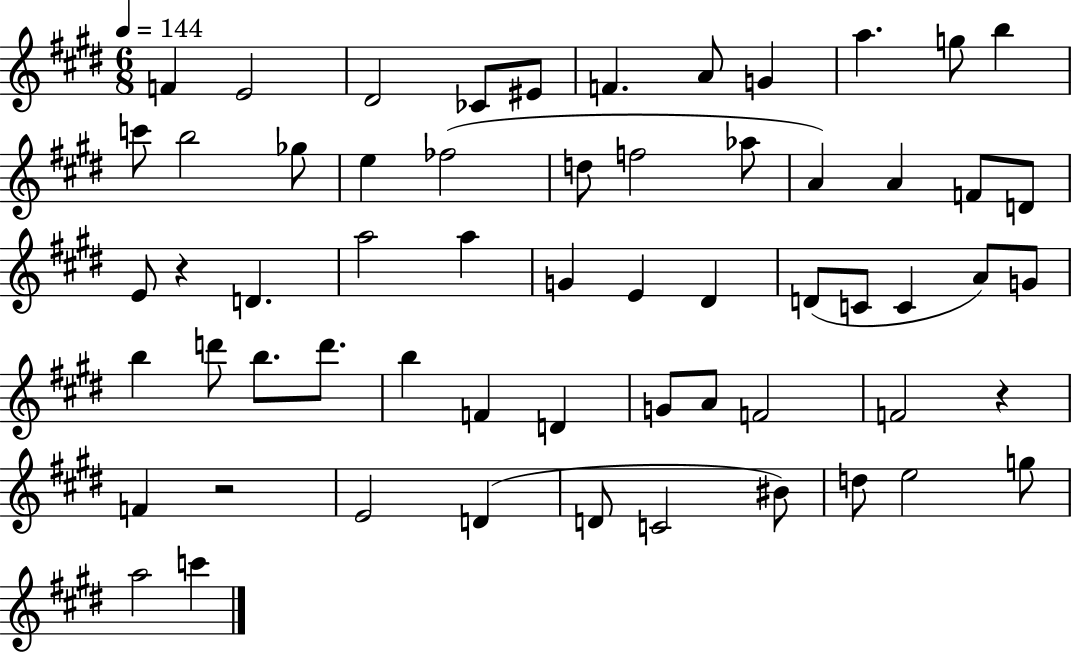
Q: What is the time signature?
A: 6/8